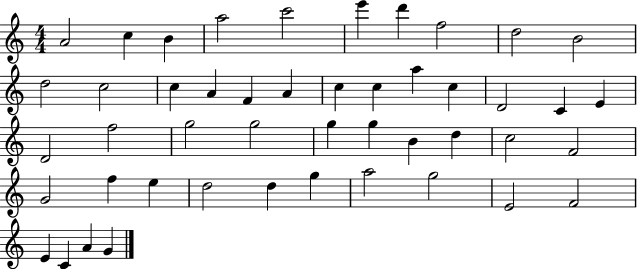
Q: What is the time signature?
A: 4/4